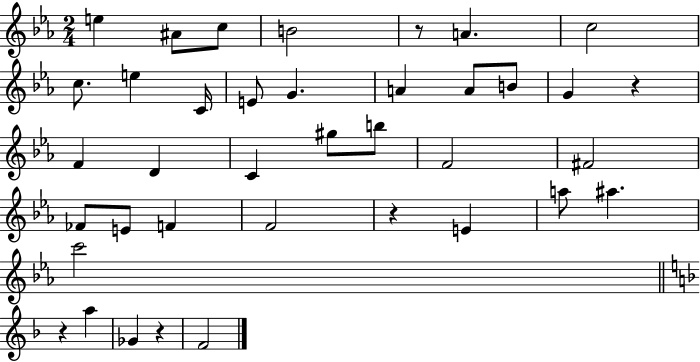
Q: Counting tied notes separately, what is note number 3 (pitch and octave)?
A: C5